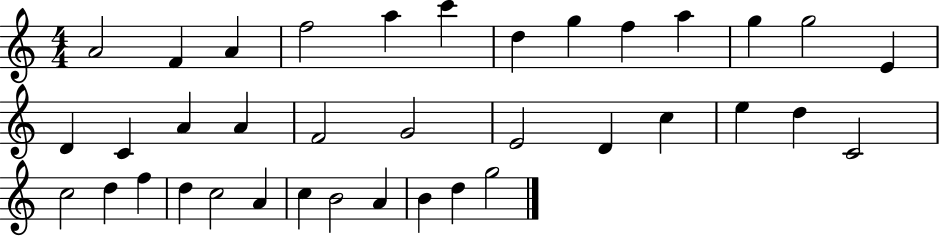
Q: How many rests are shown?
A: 0